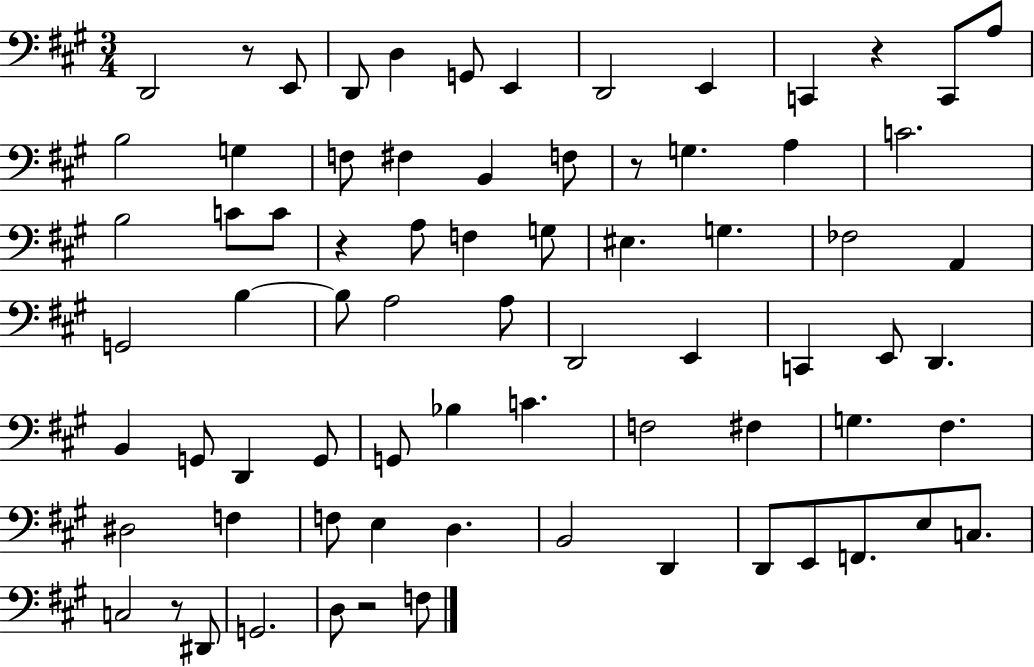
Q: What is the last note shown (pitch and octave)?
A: F3